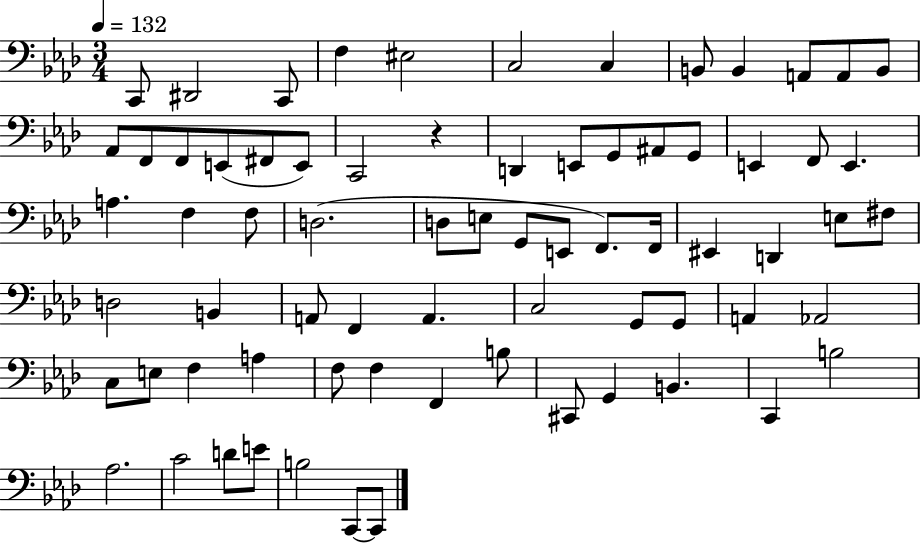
{
  \clef bass
  \numericTimeSignature
  \time 3/4
  \key aes \major
  \tempo 4 = 132
  c,8 dis,2 c,8 | f4 eis2 | c2 c4 | b,8 b,4 a,8 a,8 b,8 | \break aes,8 f,8 f,8 e,8( fis,8 e,8) | c,2 r4 | d,4 e,8 g,8 ais,8 g,8 | e,4 f,8 e,4. | \break a4. f4 f8 | d2.( | d8 e8 g,8 e,8 f,8.) f,16 | eis,4 d,4 e8 fis8 | \break d2 b,4 | a,8 f,4 a,4. | c2 g,8 g,8 | a,4 aes,2 | \break c8 e8 f4 a4 | f8 f4 f,4 b8 | cis,8 g,4 b,4. | c,4 b2 | \break aes2. | c'2 d'8 e'8 | b2 c,8~ c,8 | \bar "|."
}